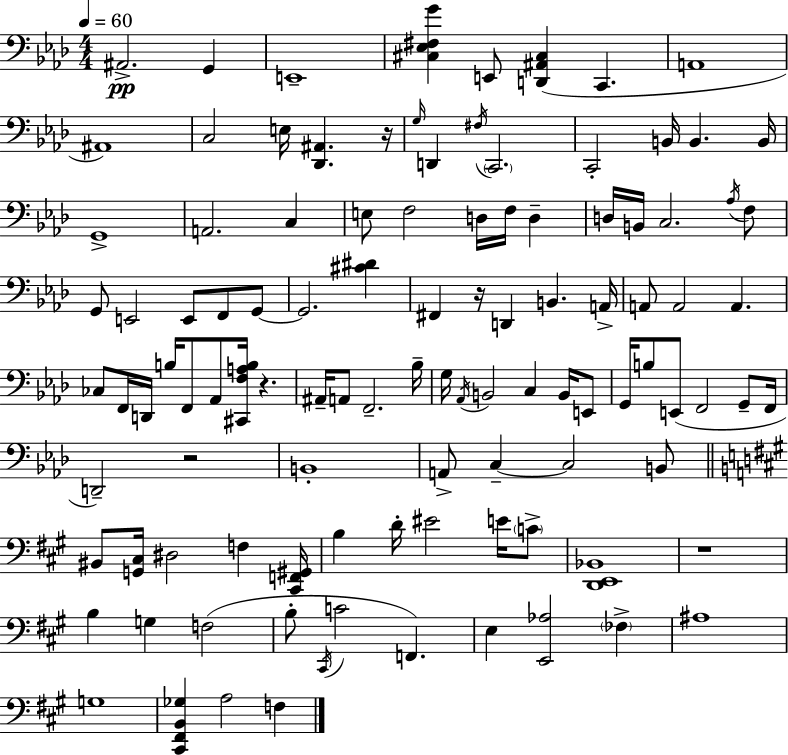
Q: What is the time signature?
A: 4/4